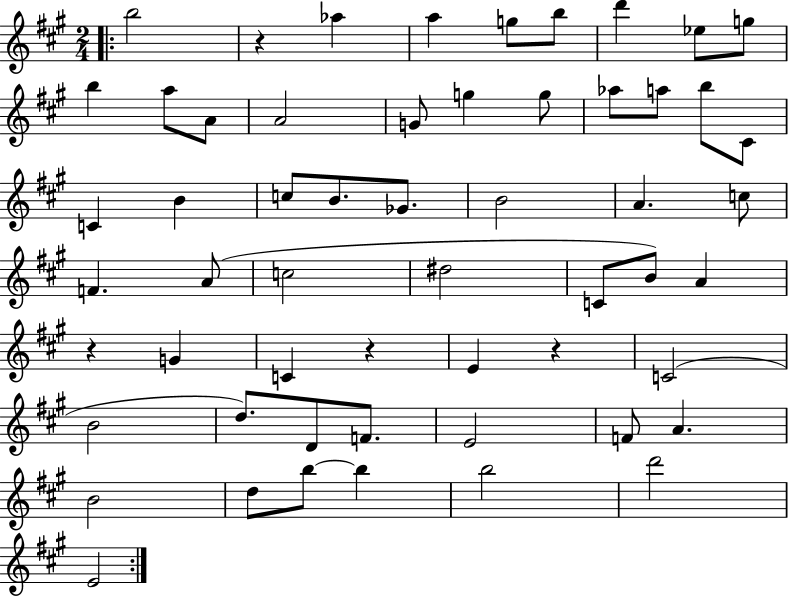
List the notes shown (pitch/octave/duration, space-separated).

B5/h R/q Ab5/q A5/q G5/e B5/e D6/q Eb5/e G5/e B5/q A5/e A4/e A4/h G4/e G5/q G5/e Ab5/e A5/e B5/e C#4/e C4/q B4/q C5/e B4/e. Gb4/e. B4/h A4/q. C5/e F4/q. A4/e C5/h D#5/h C4/e B4/e A4/q R/q G4/q C4/q R/q E4/q R/q C4/h B4/h D5/e. D4/e F4/e. E4/h F4/e A4/q. B4/h D5/e B5/e B5/q B5/h D6/h E4/h